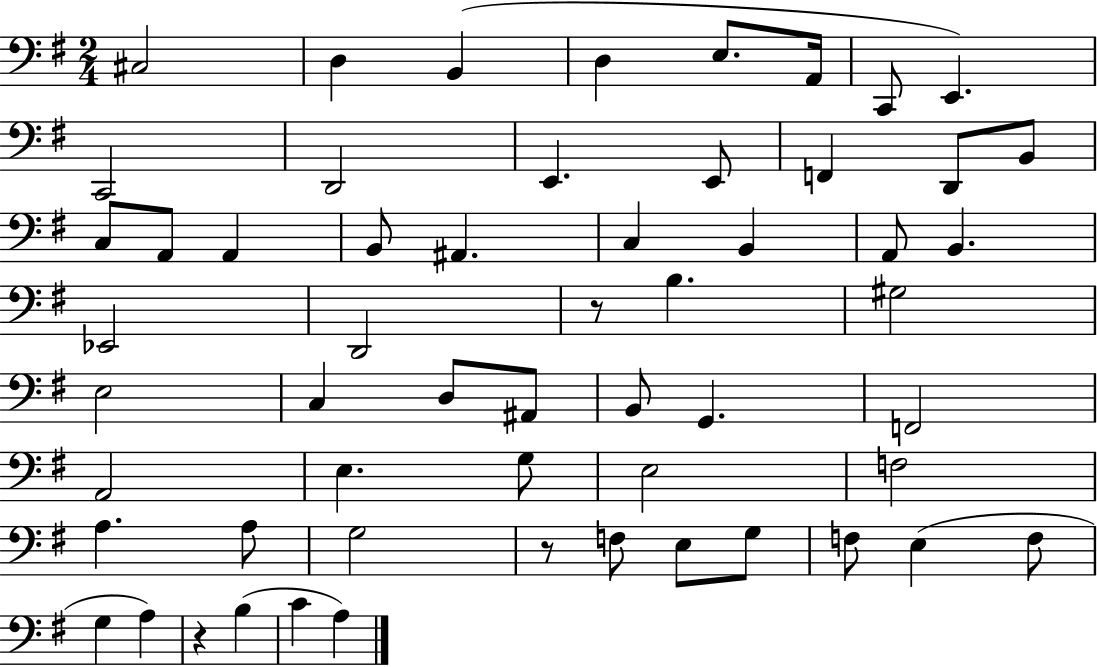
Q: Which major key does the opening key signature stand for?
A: G major